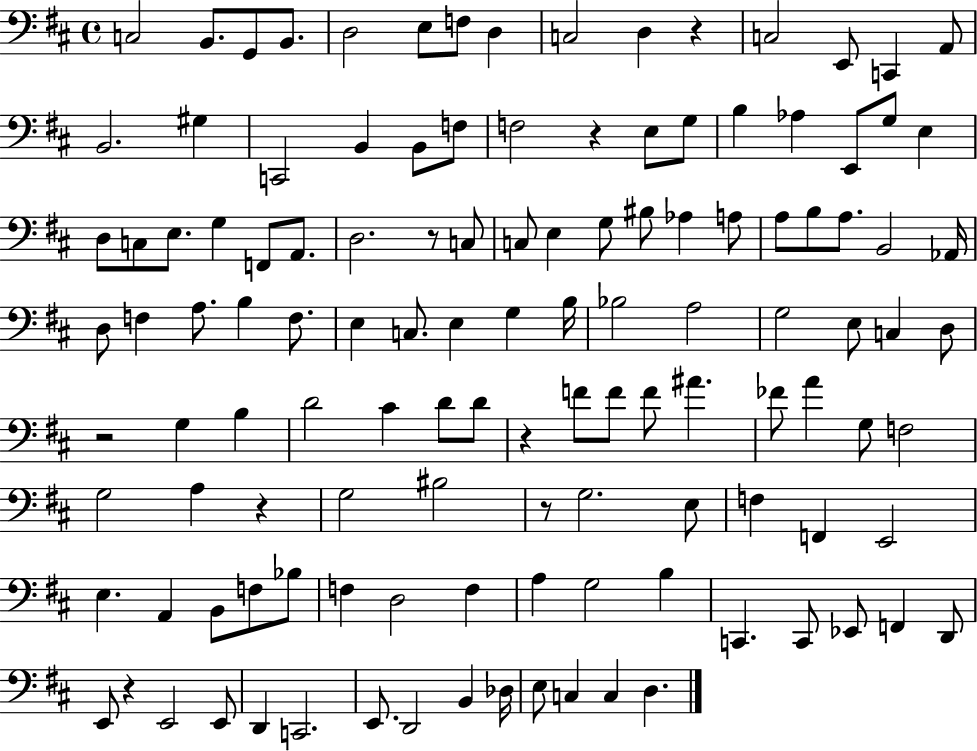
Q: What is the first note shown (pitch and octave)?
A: C3